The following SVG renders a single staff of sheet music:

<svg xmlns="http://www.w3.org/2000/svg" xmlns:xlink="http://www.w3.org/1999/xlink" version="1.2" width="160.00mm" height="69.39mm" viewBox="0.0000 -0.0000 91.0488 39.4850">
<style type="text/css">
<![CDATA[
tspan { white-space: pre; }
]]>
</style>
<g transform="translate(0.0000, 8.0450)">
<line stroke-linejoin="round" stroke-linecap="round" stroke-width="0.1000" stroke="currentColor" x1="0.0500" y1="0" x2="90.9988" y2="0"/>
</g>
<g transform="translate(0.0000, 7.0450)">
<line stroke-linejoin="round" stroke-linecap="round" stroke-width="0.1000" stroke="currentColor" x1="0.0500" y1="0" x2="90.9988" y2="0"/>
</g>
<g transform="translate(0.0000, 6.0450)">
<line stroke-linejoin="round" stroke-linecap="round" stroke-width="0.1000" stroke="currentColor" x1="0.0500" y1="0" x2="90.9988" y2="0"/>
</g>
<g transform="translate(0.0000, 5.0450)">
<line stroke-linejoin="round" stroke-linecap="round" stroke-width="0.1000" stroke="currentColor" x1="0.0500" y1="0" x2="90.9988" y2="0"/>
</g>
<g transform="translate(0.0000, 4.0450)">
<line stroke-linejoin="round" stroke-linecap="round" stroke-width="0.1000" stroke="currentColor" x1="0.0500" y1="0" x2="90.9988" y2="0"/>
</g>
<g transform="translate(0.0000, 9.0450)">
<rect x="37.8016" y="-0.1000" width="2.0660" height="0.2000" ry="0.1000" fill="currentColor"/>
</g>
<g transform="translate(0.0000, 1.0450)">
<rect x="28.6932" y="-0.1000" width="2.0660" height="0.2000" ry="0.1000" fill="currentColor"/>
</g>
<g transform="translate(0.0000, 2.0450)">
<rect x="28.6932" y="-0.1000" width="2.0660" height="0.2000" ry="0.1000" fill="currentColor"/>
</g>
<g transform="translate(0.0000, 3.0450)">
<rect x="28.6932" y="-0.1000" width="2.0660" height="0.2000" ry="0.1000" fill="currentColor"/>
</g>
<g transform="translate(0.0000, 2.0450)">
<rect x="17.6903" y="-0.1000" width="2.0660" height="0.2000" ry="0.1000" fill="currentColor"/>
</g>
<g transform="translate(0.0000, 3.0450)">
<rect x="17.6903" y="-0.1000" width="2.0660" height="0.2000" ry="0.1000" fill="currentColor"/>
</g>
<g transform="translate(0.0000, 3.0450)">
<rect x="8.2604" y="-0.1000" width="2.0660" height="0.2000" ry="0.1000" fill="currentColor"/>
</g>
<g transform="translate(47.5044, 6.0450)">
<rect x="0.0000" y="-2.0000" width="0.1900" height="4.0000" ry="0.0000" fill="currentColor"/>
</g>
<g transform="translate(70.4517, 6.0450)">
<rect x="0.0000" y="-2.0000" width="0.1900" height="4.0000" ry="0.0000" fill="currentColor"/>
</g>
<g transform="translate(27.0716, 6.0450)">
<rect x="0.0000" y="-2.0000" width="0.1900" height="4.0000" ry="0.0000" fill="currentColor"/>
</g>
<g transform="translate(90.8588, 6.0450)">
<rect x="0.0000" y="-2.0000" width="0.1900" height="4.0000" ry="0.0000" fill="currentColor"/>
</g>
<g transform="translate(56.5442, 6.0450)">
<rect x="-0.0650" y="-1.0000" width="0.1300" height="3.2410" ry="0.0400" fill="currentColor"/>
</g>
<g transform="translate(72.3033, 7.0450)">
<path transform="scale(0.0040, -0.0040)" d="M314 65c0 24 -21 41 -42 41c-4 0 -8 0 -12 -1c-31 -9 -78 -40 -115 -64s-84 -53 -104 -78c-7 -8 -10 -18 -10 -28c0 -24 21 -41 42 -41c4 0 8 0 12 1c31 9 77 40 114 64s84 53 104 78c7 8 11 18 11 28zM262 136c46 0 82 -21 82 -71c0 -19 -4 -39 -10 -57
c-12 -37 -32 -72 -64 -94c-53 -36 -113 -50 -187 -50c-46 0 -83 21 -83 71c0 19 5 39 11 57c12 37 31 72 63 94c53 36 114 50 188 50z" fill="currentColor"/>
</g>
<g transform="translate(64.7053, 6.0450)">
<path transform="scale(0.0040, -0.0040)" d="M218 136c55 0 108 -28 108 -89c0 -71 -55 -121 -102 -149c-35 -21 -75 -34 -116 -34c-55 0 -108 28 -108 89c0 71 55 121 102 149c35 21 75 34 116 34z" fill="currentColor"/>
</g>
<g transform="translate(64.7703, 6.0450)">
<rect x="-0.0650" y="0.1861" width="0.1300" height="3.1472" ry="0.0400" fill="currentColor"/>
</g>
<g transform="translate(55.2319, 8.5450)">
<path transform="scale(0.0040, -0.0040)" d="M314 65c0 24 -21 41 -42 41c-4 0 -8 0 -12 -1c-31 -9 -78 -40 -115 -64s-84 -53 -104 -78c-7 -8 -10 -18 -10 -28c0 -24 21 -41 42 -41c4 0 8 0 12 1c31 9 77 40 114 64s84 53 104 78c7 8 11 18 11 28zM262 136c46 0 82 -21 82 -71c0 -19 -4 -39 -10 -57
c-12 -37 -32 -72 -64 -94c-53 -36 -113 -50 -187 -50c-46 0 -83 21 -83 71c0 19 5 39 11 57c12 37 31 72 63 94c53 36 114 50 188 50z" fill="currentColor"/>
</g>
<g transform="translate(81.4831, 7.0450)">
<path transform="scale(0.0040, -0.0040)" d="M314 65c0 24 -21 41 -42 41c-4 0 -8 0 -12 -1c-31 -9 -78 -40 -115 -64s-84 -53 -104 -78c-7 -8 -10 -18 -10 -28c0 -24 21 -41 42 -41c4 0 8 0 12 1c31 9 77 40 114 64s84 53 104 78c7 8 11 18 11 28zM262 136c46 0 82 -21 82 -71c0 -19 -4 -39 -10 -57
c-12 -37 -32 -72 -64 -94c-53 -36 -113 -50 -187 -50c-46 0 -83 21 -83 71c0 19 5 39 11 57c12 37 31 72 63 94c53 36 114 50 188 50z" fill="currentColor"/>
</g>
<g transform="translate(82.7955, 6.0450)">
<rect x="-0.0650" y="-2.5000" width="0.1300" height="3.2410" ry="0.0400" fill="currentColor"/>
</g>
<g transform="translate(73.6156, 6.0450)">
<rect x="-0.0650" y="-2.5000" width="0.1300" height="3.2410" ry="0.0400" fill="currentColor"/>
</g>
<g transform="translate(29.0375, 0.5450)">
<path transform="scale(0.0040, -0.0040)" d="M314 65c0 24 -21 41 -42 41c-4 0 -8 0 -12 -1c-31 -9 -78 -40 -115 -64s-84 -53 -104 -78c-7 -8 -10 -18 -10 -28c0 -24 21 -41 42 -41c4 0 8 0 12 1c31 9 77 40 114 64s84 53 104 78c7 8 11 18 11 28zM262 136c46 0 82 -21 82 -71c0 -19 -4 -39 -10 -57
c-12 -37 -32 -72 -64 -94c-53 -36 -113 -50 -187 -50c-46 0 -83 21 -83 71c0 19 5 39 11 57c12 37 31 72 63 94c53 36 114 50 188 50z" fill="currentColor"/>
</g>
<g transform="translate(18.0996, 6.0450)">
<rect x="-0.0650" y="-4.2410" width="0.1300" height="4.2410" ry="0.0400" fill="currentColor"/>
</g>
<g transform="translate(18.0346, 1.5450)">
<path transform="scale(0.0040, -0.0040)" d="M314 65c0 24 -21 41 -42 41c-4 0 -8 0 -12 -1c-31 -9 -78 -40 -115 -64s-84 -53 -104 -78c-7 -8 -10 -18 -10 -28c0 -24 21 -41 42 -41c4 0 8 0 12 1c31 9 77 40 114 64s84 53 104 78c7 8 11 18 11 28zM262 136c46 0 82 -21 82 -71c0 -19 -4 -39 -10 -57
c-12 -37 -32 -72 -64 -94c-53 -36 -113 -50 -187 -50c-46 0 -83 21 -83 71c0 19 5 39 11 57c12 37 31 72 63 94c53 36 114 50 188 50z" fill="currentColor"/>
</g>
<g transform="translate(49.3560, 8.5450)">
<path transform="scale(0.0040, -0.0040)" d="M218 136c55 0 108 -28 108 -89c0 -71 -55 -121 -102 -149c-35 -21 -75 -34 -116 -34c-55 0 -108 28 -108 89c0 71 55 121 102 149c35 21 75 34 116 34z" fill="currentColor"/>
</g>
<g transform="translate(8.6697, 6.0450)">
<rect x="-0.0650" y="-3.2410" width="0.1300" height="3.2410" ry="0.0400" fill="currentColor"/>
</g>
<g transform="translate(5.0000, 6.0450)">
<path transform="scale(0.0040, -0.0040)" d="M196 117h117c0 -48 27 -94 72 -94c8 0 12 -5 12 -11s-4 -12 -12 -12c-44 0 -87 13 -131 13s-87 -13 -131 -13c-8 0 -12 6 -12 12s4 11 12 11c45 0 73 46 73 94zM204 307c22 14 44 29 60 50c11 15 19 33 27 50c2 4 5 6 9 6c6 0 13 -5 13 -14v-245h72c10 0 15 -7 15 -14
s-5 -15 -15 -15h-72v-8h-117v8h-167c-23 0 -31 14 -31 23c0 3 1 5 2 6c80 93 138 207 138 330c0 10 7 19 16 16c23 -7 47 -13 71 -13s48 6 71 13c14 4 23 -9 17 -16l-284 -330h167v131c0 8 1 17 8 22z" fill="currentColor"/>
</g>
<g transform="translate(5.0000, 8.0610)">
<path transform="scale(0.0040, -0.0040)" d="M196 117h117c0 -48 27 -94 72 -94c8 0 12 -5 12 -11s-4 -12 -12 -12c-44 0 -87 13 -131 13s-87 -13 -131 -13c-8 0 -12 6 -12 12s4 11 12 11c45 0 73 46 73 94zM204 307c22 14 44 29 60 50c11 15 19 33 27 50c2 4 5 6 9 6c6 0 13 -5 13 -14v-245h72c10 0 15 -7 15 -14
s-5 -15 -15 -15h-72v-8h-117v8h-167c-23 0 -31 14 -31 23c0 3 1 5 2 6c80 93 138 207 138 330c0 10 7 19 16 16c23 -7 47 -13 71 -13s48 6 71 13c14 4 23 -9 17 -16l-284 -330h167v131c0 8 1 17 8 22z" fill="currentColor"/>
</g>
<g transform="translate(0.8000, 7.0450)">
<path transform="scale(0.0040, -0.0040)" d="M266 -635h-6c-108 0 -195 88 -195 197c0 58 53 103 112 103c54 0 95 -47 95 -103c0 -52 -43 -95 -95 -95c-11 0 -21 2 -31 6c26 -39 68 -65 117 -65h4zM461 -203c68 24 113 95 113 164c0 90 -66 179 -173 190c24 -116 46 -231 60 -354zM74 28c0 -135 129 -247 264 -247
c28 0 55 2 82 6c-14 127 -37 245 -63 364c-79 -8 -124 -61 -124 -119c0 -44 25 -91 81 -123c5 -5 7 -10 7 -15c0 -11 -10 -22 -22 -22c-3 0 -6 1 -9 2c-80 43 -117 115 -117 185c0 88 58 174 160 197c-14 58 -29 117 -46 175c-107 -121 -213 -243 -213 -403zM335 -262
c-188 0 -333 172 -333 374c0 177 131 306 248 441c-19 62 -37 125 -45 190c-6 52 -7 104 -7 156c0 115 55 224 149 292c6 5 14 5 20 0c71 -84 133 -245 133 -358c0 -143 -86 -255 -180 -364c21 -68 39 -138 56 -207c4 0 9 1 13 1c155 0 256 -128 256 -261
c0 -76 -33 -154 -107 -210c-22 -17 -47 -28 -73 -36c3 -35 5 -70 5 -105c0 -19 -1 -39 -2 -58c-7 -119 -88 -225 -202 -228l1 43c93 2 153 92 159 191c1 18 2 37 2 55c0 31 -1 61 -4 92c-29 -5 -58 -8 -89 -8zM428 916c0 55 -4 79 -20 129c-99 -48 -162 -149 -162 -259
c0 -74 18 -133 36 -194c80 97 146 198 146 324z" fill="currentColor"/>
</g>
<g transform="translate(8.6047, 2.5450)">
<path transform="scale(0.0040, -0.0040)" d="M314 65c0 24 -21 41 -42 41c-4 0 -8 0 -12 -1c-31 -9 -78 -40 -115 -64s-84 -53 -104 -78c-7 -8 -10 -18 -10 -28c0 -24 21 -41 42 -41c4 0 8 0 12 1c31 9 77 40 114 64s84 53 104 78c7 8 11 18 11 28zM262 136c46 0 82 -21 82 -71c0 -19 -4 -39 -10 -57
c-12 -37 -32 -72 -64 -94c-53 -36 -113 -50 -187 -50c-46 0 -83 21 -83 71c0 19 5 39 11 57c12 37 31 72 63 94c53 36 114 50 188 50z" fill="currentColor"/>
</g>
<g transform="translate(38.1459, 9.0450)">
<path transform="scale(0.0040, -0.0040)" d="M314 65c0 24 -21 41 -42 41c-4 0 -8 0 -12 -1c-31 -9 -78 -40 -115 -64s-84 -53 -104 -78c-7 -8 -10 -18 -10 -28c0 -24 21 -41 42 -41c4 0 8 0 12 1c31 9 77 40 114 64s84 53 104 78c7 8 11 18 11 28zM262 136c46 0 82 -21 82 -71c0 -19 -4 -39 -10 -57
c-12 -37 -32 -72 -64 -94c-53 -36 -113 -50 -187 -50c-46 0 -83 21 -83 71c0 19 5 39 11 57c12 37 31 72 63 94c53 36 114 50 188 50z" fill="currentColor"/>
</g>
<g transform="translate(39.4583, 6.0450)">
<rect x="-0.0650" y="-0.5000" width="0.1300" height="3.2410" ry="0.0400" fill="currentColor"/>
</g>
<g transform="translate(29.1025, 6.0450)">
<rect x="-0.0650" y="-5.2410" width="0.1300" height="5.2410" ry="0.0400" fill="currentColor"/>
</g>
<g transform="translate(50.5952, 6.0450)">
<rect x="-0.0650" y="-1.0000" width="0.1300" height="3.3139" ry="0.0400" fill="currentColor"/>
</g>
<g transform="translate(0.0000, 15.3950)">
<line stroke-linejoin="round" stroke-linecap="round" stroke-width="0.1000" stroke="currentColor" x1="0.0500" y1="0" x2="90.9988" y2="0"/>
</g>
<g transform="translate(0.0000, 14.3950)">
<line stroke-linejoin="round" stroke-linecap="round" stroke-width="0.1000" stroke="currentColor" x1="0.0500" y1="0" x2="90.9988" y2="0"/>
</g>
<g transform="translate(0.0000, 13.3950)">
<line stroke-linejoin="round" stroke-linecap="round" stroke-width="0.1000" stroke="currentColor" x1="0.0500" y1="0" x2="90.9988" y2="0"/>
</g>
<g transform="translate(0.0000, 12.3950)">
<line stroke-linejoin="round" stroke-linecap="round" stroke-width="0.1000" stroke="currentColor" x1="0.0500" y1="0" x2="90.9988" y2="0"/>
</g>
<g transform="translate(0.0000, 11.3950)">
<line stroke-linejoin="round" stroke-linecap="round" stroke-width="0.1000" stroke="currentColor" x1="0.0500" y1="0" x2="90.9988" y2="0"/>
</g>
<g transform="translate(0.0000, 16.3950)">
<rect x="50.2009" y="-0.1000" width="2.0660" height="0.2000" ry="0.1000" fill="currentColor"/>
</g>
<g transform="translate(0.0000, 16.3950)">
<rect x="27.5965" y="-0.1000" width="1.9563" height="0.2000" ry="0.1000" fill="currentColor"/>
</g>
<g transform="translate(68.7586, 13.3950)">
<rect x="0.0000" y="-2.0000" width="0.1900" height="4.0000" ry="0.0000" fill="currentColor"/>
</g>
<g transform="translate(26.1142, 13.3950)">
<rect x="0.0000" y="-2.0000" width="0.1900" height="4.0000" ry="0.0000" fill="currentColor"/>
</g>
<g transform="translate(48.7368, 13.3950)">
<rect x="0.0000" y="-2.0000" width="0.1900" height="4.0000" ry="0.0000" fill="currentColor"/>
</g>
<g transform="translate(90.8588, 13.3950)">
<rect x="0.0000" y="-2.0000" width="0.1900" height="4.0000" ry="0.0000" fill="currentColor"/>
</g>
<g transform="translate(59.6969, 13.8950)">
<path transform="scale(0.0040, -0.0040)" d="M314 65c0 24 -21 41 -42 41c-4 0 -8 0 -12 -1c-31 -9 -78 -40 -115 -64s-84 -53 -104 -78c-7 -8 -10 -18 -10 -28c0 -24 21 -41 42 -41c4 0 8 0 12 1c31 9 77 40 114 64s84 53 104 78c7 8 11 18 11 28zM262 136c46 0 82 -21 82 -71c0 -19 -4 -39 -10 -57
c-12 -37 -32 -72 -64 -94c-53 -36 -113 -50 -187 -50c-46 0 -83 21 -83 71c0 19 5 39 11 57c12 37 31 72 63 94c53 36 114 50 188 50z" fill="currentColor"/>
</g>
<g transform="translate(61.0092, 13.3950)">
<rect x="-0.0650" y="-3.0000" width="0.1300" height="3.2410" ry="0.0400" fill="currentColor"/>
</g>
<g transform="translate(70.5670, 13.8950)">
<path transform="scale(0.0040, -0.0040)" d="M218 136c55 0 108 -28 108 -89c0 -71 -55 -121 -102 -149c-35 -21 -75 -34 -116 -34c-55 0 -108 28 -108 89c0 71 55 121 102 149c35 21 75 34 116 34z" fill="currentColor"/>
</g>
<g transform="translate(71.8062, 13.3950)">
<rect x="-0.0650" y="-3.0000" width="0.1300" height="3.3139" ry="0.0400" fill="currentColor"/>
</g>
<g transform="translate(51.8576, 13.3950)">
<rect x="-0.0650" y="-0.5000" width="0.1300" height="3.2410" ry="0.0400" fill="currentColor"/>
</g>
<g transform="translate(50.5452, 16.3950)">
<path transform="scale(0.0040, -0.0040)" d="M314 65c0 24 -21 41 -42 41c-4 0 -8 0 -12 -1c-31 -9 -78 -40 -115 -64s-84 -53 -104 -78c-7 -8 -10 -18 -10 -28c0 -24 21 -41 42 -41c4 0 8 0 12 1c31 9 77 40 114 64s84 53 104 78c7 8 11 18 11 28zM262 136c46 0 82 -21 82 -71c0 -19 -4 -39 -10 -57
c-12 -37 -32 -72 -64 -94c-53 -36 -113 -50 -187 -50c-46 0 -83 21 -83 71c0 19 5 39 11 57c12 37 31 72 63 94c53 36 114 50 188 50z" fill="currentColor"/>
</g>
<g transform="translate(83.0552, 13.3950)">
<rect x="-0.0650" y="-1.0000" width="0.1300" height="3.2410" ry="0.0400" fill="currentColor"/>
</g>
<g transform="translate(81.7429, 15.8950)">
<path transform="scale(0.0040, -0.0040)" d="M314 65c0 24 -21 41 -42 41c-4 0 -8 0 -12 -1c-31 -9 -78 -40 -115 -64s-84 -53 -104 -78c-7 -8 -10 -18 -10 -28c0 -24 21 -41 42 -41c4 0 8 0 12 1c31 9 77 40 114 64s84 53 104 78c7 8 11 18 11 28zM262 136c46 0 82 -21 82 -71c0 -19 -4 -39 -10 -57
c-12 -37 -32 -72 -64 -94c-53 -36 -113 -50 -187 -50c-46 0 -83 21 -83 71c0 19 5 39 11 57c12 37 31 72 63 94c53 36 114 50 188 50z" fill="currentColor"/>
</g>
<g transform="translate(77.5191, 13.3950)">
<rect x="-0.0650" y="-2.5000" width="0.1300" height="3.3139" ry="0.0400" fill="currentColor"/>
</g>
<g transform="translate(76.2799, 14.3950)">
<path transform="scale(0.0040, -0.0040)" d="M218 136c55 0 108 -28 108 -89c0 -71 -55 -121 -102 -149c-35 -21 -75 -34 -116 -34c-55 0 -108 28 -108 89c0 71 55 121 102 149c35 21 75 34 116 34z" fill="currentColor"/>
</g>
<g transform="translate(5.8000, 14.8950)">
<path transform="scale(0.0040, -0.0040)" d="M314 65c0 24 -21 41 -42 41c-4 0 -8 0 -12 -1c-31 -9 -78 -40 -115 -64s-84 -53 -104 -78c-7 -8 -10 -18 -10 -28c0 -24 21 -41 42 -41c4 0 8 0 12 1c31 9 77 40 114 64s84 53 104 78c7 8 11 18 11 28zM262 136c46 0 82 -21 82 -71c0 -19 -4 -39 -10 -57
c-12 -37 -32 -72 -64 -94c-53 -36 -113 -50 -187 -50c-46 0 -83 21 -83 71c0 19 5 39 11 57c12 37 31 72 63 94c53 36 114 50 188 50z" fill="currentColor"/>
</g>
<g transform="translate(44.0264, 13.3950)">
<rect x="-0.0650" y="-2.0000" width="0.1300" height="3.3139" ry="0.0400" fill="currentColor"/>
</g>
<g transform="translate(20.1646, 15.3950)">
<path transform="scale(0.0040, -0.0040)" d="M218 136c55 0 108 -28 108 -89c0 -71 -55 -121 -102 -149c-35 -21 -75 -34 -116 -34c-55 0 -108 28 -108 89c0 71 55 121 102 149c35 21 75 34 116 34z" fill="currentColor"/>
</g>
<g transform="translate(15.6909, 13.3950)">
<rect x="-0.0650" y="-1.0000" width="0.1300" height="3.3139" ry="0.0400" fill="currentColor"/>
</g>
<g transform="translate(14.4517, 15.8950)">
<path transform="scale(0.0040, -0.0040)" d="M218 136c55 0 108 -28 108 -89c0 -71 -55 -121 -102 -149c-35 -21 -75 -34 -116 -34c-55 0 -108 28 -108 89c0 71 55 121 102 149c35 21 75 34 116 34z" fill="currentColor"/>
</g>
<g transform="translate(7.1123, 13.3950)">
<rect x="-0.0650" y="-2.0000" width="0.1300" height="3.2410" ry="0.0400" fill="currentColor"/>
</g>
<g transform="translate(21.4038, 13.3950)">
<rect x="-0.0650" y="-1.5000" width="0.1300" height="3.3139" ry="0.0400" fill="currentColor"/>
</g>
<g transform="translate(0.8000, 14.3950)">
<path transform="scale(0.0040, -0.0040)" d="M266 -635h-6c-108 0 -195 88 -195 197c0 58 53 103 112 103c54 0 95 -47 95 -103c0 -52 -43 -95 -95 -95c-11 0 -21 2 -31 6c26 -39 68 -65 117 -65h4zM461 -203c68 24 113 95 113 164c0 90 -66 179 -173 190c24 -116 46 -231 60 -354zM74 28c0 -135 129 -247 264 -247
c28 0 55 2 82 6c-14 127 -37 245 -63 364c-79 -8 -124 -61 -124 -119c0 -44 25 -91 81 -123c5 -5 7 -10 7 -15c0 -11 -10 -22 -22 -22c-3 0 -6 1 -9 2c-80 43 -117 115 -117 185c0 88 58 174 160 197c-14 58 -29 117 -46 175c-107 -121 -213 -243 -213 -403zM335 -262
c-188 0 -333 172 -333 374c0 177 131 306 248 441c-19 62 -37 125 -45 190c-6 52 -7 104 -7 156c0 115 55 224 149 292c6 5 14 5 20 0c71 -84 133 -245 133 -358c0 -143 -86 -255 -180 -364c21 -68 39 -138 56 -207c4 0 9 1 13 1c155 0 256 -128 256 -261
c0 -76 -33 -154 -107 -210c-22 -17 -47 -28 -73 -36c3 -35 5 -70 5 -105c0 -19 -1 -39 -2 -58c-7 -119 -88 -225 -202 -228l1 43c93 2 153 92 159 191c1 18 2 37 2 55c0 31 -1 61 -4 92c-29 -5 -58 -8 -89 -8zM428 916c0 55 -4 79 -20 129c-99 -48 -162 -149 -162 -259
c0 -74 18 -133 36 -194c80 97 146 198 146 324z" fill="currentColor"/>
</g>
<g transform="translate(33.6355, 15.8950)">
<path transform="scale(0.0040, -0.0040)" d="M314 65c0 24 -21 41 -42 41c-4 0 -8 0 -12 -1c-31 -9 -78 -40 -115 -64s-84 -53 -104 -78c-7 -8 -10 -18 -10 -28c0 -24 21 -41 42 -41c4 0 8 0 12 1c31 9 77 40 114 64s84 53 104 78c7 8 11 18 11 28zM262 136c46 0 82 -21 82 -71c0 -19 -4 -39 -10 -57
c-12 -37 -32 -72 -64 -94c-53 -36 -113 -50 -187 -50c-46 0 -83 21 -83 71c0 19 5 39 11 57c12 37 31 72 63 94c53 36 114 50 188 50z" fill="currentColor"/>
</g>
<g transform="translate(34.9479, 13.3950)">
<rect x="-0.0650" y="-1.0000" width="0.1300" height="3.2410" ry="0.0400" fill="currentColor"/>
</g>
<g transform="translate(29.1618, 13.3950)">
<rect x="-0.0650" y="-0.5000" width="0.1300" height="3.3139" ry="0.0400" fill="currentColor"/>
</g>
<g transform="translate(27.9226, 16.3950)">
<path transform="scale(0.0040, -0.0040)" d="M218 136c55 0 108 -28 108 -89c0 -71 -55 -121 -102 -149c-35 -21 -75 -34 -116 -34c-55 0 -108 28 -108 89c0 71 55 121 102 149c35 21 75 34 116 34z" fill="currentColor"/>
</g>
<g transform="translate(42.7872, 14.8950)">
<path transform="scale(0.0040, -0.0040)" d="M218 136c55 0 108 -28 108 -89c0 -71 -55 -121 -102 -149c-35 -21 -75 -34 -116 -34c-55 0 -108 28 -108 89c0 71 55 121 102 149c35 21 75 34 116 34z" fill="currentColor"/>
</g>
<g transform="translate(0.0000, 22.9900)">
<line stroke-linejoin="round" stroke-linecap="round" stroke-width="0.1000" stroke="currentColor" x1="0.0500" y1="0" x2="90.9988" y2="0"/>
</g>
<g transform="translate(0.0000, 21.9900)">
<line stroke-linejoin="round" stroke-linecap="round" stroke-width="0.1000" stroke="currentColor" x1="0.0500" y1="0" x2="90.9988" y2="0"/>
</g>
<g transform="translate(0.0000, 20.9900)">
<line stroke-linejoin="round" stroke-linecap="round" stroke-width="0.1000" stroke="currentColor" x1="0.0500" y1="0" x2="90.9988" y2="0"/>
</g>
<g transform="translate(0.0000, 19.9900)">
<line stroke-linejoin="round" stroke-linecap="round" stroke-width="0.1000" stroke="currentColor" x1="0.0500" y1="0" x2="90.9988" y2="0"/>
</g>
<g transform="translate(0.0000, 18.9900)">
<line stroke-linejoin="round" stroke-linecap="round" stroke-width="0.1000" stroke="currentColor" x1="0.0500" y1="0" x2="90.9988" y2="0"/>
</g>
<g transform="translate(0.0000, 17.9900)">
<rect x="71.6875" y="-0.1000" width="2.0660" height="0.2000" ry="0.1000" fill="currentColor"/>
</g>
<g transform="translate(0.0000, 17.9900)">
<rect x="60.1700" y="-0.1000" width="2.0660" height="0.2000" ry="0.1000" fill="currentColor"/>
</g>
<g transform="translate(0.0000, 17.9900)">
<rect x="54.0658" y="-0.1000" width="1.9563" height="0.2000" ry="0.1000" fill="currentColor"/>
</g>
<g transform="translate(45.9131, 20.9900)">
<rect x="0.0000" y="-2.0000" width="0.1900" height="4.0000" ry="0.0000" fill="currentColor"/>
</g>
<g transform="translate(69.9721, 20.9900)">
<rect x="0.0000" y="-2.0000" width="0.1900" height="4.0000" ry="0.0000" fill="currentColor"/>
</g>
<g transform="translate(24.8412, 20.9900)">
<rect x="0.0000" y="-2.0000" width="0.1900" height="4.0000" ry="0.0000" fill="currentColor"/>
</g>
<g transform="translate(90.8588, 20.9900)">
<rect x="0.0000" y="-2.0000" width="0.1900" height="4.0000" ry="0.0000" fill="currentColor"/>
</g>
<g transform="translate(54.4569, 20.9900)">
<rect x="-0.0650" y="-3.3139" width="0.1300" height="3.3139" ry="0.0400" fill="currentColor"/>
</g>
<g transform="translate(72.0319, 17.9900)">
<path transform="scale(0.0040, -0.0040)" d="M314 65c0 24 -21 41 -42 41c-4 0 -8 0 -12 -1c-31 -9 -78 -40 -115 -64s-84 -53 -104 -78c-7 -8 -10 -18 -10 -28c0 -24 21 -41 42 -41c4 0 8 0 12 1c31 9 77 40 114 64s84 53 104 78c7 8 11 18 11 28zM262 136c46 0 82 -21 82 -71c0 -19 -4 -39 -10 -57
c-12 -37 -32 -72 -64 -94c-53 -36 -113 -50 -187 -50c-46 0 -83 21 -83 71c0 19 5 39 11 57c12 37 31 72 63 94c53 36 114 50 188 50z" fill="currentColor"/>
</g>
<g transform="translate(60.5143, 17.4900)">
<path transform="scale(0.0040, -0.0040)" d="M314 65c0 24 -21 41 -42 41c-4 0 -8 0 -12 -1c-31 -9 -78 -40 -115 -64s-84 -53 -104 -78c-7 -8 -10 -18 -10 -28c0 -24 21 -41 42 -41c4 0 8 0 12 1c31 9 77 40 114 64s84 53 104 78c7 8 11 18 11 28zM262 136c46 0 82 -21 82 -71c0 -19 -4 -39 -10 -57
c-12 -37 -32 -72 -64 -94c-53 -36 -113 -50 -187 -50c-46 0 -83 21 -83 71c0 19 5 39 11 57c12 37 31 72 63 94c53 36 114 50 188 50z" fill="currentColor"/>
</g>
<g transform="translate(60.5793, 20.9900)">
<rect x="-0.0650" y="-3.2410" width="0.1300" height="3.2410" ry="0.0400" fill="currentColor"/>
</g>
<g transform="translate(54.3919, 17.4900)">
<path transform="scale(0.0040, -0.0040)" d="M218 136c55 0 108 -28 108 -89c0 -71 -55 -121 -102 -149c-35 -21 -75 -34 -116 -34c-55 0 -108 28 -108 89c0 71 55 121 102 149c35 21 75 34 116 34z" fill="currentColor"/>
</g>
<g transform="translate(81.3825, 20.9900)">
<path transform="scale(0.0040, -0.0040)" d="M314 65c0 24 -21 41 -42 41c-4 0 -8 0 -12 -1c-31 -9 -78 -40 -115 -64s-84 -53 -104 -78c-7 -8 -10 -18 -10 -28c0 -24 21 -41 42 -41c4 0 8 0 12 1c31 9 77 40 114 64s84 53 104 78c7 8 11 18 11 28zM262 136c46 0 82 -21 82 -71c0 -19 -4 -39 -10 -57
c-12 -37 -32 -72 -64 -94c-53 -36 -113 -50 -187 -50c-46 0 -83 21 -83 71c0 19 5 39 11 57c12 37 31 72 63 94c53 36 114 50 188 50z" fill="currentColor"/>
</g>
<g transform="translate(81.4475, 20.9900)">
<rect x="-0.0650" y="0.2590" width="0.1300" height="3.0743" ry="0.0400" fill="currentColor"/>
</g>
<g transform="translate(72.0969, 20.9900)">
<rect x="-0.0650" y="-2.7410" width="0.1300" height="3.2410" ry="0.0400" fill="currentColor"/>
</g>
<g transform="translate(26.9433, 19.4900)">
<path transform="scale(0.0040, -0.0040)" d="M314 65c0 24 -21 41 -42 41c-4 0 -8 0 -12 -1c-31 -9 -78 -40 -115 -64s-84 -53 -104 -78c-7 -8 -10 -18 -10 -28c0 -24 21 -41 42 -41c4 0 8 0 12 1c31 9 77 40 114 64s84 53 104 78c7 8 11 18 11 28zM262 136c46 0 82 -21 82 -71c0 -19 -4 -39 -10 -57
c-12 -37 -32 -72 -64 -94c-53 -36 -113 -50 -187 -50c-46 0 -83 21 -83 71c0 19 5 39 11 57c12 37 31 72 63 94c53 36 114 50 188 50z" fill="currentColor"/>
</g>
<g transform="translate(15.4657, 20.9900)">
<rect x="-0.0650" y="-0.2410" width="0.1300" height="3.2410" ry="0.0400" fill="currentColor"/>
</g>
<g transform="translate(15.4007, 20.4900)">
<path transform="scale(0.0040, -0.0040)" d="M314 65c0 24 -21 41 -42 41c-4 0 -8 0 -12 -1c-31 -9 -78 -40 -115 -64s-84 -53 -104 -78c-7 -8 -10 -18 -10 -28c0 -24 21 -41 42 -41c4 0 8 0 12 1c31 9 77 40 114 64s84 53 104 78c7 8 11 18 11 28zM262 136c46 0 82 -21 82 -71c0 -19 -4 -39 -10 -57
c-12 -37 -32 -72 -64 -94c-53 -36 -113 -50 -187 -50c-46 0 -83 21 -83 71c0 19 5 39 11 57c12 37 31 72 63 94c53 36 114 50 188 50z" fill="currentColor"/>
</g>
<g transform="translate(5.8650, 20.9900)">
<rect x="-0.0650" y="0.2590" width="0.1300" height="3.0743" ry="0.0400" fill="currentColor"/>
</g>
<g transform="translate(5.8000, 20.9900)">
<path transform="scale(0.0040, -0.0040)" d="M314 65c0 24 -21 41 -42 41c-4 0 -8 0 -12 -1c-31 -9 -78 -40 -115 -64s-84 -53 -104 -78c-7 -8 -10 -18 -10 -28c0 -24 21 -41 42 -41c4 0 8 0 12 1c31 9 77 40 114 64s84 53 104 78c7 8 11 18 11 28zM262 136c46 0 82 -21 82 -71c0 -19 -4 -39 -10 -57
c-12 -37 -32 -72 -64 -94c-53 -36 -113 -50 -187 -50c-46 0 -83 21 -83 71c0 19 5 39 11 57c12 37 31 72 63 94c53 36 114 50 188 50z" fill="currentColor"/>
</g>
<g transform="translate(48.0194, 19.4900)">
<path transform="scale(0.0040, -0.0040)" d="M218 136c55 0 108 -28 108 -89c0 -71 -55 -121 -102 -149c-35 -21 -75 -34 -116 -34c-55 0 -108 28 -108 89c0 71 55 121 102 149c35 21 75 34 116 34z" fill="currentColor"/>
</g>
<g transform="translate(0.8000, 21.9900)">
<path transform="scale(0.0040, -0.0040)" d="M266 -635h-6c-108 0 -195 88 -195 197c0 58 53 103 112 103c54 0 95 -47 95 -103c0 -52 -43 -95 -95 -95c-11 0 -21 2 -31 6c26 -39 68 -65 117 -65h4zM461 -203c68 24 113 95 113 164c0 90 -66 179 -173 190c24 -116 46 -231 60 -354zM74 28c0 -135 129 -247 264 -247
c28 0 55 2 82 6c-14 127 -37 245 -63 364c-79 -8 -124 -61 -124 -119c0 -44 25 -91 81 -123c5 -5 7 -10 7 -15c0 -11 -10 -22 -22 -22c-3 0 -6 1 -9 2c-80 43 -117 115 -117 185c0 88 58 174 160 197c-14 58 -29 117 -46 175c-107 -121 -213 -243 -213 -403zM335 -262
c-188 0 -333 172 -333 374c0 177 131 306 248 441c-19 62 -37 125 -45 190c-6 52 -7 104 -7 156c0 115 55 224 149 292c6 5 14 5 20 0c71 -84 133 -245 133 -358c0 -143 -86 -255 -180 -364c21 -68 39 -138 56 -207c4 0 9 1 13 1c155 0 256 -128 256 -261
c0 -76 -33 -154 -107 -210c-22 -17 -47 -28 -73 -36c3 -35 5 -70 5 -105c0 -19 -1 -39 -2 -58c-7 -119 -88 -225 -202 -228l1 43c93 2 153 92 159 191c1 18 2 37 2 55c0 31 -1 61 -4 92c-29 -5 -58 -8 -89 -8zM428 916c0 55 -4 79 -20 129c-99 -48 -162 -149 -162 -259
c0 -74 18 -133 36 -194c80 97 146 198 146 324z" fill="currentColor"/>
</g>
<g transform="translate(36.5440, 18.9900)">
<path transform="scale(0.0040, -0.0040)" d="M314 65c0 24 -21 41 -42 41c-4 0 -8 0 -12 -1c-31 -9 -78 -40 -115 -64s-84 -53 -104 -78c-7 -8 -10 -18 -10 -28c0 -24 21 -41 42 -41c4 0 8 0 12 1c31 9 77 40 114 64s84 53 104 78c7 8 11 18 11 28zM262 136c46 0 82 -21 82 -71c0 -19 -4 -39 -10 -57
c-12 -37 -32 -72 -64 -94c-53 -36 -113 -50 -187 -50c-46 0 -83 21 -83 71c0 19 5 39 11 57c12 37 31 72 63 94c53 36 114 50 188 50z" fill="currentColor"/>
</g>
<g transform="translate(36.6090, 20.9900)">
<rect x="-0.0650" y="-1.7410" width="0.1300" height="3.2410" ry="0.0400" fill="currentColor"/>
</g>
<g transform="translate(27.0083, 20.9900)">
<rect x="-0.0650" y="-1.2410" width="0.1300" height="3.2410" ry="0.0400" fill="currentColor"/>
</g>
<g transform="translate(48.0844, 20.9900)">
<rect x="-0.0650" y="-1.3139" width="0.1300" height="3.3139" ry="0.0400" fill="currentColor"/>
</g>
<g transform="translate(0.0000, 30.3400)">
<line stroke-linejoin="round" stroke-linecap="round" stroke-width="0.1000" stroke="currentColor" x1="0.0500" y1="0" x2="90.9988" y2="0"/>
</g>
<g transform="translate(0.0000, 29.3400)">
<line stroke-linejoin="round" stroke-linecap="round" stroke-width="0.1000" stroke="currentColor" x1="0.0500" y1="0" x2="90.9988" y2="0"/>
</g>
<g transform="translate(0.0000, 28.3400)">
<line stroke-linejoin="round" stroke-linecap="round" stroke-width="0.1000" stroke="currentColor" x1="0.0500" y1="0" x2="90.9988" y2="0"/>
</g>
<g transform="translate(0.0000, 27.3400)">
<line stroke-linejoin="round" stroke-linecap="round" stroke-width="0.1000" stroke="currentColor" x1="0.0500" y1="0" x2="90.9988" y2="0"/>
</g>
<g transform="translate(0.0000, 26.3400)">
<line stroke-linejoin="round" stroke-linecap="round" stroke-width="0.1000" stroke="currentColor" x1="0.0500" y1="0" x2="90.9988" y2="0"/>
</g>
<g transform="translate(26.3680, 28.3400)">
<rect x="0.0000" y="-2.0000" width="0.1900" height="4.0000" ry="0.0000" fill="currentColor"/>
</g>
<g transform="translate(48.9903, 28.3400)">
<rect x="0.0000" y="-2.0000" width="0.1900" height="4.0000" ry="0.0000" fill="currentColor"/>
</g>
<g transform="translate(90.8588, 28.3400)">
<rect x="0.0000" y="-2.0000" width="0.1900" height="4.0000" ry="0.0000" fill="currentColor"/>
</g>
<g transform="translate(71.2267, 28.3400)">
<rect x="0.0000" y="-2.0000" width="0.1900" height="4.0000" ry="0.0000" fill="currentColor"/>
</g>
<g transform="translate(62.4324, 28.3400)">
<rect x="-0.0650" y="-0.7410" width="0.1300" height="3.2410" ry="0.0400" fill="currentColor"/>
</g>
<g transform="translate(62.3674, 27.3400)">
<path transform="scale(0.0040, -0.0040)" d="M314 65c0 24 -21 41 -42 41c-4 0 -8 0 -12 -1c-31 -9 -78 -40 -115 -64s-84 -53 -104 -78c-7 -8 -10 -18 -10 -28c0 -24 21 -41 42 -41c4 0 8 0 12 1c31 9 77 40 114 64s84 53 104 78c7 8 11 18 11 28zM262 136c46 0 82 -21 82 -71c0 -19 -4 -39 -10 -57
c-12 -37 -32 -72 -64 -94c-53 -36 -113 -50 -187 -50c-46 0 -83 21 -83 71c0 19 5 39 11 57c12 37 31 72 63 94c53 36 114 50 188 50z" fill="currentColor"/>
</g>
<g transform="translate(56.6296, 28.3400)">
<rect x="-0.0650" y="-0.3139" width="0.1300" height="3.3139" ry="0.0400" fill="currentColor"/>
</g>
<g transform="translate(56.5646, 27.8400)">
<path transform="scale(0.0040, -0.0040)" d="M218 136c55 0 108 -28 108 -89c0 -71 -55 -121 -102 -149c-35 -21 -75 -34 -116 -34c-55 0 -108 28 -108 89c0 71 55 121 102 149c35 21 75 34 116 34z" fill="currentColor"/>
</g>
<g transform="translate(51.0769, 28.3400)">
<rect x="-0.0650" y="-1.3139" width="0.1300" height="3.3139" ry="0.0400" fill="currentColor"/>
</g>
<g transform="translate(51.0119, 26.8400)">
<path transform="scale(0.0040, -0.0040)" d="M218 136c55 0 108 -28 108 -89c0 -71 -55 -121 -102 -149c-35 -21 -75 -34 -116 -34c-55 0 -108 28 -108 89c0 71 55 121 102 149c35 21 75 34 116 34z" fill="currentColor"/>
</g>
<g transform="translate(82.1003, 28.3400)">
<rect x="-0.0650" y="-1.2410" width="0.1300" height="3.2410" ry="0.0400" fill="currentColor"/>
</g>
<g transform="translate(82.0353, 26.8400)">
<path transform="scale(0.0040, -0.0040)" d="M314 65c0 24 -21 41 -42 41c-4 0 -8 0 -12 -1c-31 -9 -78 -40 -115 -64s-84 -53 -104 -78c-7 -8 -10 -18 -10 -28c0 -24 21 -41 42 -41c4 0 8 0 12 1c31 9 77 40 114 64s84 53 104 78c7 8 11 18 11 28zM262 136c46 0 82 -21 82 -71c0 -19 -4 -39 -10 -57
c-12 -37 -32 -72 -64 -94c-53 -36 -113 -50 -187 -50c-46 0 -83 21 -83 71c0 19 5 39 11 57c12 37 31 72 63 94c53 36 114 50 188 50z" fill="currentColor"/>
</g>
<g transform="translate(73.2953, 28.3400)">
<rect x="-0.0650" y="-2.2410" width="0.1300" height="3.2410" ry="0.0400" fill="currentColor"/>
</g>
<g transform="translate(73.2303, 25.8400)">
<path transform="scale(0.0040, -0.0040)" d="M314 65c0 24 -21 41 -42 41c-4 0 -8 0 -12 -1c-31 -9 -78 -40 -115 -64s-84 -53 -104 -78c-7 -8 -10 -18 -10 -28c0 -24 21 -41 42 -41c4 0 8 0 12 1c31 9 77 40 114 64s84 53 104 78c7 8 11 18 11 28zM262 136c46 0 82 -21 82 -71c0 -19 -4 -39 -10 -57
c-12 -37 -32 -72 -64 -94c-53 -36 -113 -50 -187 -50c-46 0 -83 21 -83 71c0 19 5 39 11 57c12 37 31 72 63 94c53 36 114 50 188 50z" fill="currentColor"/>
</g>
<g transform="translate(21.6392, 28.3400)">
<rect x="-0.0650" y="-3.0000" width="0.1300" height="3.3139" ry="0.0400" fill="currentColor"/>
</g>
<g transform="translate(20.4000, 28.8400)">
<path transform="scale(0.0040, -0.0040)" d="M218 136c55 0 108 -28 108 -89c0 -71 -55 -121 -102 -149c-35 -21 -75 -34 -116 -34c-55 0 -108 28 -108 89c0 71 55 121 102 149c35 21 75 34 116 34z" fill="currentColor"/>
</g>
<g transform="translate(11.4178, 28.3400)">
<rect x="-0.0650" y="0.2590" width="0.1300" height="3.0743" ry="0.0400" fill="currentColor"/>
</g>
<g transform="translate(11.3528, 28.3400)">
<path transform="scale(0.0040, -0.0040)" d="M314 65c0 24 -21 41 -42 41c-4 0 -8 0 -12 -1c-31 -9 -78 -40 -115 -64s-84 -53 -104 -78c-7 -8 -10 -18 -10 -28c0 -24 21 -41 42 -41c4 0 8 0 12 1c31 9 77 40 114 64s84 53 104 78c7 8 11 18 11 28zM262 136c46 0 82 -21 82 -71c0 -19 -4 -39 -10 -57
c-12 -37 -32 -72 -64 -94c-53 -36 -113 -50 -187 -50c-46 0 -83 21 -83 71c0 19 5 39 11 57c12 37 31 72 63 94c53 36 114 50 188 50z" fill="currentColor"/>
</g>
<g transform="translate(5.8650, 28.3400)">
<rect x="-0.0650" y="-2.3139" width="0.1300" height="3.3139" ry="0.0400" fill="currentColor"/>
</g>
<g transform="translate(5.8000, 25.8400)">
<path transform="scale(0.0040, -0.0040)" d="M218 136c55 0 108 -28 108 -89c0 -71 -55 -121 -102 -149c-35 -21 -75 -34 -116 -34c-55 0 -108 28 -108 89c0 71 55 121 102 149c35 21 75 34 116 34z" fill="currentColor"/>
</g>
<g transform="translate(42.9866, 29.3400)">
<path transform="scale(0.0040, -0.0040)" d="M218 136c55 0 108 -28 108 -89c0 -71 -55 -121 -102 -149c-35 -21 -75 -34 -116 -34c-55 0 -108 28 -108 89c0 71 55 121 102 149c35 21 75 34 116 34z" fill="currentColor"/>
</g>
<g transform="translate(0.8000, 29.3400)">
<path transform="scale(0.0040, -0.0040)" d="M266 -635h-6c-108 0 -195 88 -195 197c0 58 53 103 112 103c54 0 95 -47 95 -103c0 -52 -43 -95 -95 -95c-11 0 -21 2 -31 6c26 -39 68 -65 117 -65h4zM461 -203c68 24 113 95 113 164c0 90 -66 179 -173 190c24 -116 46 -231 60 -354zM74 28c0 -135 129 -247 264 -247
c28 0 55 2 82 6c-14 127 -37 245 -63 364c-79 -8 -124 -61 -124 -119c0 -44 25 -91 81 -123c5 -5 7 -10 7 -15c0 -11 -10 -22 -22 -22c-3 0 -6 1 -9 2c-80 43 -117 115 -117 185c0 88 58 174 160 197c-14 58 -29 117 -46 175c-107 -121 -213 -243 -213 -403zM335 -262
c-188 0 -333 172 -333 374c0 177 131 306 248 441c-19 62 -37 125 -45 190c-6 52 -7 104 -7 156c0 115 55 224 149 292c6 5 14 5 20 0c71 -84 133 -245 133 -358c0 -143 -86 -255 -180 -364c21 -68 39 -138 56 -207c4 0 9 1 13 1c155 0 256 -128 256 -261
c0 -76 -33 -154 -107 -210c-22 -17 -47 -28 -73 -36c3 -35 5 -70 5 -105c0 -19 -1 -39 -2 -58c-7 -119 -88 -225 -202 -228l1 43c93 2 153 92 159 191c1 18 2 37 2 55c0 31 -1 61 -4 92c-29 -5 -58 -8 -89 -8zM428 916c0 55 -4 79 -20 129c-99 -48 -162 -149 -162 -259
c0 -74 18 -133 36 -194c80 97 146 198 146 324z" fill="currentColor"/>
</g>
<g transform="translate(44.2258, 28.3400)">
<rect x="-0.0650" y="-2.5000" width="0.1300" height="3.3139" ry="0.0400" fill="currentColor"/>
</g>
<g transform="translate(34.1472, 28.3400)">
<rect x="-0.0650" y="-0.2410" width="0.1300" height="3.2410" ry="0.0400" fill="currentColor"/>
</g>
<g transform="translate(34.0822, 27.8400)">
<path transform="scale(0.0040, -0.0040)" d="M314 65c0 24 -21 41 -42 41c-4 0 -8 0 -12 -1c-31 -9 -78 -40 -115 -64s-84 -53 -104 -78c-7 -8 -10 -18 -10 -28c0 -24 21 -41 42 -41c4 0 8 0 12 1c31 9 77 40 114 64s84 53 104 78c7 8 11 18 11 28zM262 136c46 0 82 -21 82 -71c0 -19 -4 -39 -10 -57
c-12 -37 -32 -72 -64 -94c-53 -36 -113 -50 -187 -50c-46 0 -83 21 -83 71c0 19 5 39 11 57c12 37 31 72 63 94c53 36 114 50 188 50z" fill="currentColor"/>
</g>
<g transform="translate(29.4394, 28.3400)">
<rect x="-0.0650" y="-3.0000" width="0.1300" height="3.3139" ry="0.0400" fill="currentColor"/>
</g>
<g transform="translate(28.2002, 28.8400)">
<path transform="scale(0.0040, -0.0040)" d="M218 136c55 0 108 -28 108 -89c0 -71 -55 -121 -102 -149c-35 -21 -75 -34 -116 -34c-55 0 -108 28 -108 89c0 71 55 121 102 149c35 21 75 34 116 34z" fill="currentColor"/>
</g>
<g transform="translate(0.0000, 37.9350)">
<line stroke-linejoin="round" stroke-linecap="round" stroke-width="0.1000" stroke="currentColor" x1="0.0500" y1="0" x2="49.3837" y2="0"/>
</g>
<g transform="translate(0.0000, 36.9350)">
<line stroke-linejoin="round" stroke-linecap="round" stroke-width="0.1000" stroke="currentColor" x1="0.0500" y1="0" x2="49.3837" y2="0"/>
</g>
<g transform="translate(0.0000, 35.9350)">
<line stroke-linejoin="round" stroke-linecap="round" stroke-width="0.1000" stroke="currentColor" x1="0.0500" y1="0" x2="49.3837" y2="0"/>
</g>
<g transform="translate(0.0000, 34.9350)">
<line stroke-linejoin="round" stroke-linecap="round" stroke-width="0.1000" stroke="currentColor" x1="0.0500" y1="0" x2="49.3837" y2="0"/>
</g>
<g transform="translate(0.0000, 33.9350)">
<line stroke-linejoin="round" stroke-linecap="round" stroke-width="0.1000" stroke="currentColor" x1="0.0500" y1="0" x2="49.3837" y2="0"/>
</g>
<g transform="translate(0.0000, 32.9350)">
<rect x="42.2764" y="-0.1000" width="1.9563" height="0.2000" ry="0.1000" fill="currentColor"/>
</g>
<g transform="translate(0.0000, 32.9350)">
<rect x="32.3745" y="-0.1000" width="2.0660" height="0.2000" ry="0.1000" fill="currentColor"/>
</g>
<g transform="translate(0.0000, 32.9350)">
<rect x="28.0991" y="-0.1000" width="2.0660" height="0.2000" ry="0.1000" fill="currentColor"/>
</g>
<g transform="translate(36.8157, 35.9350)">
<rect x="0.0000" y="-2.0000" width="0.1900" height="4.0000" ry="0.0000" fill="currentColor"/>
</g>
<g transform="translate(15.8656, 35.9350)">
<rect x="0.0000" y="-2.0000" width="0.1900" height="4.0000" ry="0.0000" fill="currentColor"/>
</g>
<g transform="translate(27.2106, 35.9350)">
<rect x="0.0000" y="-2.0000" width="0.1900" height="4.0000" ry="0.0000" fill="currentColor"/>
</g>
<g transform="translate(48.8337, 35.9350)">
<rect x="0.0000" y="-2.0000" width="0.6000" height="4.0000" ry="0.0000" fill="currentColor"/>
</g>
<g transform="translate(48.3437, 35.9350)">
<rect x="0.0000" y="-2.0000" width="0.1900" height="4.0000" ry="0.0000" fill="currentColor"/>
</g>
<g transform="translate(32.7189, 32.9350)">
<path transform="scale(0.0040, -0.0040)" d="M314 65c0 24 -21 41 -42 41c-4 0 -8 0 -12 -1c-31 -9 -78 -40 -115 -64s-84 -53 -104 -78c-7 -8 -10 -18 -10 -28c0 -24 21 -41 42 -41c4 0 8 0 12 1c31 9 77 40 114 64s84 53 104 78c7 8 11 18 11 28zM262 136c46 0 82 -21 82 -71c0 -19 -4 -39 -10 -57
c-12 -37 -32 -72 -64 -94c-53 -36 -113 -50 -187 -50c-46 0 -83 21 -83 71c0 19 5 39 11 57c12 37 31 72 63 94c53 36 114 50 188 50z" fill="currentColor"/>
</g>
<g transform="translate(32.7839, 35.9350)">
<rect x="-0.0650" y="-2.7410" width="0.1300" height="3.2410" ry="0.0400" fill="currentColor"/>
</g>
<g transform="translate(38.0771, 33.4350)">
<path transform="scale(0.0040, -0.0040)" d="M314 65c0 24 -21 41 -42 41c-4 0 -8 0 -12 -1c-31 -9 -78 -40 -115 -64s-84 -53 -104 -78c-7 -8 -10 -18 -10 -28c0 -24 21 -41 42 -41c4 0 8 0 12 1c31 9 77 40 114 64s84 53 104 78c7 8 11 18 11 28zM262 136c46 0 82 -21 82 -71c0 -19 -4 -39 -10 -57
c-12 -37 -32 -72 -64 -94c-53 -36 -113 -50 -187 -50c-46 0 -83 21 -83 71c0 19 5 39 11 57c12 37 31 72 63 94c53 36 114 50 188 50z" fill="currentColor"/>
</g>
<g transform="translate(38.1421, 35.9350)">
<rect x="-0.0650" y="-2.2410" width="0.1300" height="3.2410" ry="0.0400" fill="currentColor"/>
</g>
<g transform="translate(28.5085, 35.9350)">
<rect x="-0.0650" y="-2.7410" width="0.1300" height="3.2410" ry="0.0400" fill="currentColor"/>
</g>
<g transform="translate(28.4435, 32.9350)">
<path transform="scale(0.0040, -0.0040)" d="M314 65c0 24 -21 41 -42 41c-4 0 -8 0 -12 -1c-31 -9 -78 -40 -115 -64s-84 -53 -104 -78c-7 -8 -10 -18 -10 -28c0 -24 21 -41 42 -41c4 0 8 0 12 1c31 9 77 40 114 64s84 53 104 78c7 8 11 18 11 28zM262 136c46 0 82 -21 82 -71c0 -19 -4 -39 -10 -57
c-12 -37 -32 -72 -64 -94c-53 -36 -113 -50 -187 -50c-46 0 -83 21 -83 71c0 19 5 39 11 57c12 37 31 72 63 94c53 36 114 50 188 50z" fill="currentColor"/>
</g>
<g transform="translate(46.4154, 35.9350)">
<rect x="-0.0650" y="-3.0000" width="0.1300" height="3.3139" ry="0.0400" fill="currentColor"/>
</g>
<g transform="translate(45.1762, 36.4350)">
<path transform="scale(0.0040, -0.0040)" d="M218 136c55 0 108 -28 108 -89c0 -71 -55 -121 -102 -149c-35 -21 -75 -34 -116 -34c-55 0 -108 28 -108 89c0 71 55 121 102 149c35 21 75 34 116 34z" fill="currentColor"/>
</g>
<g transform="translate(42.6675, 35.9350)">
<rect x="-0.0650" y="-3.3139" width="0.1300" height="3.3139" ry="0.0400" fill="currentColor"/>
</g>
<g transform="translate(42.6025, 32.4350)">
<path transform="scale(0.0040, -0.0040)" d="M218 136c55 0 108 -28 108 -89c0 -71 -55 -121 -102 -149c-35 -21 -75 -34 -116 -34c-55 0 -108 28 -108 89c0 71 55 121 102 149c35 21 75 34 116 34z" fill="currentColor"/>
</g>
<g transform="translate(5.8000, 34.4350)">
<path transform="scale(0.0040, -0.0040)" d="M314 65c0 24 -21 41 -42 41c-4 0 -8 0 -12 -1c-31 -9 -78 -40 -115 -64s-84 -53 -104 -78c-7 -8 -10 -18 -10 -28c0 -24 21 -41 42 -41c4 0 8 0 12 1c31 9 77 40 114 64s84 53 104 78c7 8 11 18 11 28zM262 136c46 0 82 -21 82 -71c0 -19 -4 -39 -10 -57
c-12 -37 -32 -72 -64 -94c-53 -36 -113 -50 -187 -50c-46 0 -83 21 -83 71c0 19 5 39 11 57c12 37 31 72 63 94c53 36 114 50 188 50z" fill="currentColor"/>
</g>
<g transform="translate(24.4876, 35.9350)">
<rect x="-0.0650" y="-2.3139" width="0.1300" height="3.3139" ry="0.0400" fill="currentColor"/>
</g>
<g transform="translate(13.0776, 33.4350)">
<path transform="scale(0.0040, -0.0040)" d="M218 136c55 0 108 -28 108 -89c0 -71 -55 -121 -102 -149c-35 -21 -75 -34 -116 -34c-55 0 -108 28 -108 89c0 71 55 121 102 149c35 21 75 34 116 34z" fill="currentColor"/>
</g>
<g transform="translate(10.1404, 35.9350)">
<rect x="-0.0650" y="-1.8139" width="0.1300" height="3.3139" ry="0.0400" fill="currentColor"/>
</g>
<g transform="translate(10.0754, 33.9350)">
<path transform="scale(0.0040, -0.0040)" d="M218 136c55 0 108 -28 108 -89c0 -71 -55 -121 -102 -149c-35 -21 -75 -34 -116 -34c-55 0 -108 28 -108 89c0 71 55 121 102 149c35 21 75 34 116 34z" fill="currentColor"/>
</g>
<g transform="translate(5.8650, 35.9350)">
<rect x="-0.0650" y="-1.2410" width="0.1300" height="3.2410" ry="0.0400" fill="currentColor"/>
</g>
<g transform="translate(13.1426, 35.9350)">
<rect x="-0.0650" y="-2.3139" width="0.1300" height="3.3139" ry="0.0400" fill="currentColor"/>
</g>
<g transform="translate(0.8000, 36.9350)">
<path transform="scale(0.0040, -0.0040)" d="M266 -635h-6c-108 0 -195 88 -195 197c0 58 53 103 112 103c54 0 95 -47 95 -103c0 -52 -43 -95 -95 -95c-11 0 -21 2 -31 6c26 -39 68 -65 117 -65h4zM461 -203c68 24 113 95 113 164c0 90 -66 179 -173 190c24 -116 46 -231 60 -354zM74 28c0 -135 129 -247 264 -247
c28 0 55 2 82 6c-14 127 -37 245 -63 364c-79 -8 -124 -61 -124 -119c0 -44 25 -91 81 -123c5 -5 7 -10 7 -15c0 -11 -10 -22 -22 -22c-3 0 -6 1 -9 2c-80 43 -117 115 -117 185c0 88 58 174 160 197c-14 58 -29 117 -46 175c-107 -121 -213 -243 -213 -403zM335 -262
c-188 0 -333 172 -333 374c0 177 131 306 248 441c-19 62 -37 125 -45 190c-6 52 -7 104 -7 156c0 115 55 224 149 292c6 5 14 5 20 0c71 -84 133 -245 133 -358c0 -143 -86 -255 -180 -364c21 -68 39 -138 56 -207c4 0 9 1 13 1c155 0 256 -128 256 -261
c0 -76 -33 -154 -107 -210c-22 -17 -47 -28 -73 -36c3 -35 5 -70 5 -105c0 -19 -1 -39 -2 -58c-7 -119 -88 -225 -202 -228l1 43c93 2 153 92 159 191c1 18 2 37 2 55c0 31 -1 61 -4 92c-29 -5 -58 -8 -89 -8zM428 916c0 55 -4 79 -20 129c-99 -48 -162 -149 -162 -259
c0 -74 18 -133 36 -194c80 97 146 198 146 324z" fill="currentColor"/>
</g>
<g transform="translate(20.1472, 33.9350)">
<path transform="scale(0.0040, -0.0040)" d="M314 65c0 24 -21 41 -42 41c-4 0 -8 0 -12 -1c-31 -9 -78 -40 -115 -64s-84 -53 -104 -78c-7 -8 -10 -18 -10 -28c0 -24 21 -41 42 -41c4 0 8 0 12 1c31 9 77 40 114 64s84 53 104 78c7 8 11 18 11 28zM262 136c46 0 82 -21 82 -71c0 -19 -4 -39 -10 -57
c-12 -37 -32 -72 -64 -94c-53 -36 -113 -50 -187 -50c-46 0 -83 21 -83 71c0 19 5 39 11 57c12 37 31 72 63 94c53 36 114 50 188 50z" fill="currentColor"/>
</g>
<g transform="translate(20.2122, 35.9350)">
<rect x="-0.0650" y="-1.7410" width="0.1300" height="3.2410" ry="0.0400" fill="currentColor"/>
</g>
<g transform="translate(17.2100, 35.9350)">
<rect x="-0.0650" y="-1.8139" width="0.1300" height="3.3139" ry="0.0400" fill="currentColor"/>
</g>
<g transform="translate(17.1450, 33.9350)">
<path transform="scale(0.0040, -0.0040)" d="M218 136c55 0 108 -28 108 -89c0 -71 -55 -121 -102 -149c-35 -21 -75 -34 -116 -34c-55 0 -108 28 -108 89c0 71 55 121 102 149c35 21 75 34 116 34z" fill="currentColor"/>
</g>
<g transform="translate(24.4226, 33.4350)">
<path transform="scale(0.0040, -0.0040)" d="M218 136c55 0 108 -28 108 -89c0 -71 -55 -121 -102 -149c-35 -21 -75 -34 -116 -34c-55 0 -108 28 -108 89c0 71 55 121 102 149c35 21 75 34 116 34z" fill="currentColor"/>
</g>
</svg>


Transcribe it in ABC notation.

X:1
T:
M:4/4
L:1/8
K:C
b4 d'4 | f'4 C4 | D2 D4 B2 | G4 G4 |
F4 D2 E2 | C2 D4 F2 | C4 A4 | A2 G2 D4 |
B4 c4 | e4 f4 | e2 b2 b4 | a4 B4 |
g2 B4 A2 | A2 c4 G2 | e2 c2 d4 | g4 e4 |
e4 f2 g2 | f2 f4 g2 | a4 a4 | g4 b2 A2 |]